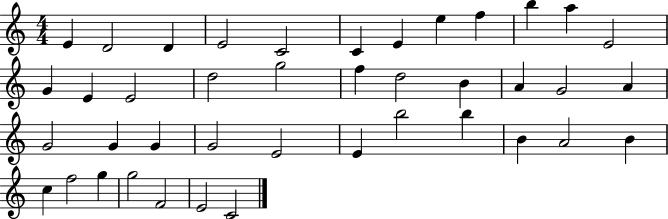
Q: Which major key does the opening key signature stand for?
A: C major